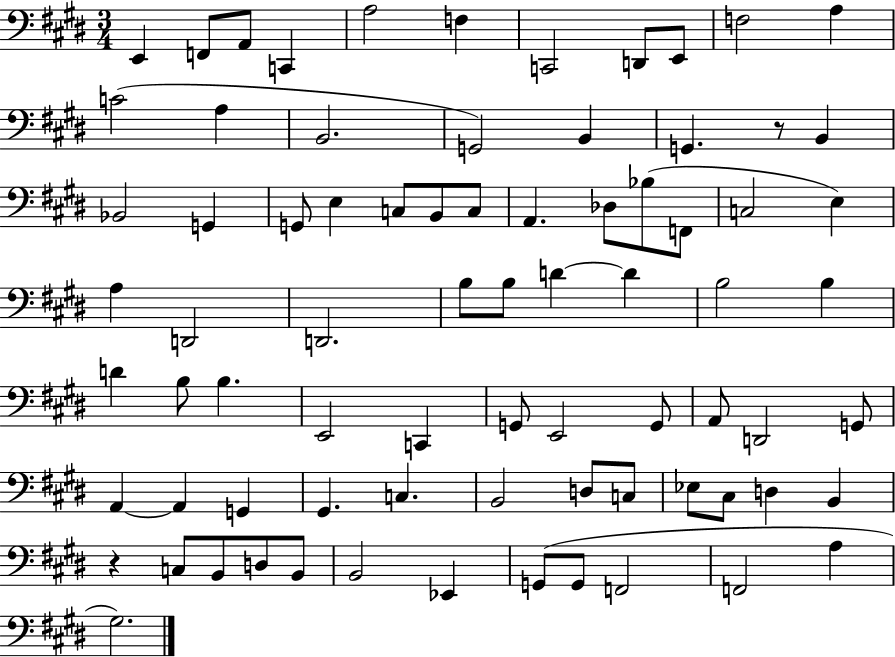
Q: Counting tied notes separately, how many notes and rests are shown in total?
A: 77